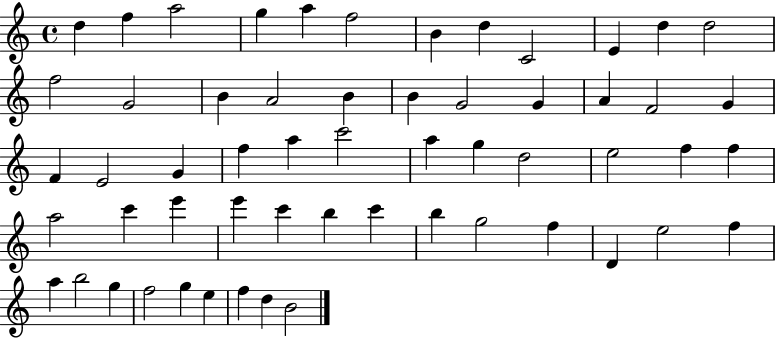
X:1
T:
M:C
L:1/8
K:C
d2 f2 a4 | g2 a2 f4 | B2 d2 C4 | E2 d2 d4 |
f4 G4 | B2 A4 B2 | B2 G4 G2 | A2 F4 G2 |
F2 E4 G2 | f2 a2 c'4 | a2 g2 d4 | e4 f2 f2 |
a4 c'2 e'2 | e'2 c'2 b2 c'2 | b2 g4 f2 | D2 e4 f2 |
a2 b4 g2 | f4 g2 e2 | f2 d2 B4 |]